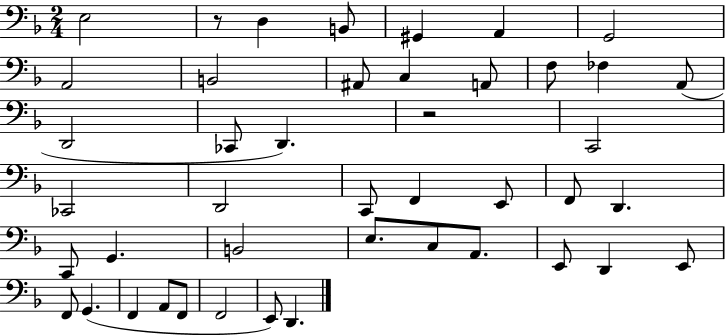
X:1
T:
M:2/4
L:1/8
K:F clef=bass
E,4 | z D,2 =B,, | ^G,,2 A,,2 | G,,4 |
A,,4 | =B,,4 | ^A,, C,2 =A,, | F, _F,2 (A,, |
D,,4 | _C,, D,,3) | z4 | C,,4 |
_C,,4 | D,,4 | C,, F,,2 E,, | F,, D,,3 |
C,, G,,3 | =B,,4 | E,3/2 C, A,,3/2 | E,, D,,2 E,, |
F,, (G,,3 | F,,2 A,, F,, | F,,4 | E,,) D,,3 |]